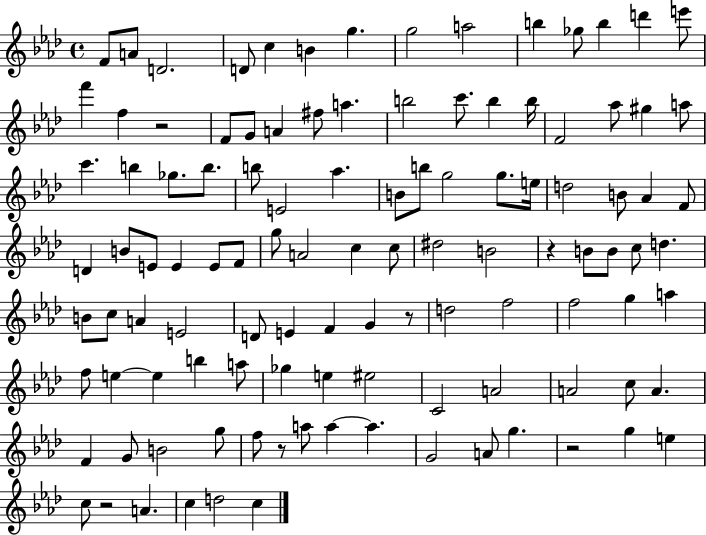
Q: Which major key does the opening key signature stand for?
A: Ab major